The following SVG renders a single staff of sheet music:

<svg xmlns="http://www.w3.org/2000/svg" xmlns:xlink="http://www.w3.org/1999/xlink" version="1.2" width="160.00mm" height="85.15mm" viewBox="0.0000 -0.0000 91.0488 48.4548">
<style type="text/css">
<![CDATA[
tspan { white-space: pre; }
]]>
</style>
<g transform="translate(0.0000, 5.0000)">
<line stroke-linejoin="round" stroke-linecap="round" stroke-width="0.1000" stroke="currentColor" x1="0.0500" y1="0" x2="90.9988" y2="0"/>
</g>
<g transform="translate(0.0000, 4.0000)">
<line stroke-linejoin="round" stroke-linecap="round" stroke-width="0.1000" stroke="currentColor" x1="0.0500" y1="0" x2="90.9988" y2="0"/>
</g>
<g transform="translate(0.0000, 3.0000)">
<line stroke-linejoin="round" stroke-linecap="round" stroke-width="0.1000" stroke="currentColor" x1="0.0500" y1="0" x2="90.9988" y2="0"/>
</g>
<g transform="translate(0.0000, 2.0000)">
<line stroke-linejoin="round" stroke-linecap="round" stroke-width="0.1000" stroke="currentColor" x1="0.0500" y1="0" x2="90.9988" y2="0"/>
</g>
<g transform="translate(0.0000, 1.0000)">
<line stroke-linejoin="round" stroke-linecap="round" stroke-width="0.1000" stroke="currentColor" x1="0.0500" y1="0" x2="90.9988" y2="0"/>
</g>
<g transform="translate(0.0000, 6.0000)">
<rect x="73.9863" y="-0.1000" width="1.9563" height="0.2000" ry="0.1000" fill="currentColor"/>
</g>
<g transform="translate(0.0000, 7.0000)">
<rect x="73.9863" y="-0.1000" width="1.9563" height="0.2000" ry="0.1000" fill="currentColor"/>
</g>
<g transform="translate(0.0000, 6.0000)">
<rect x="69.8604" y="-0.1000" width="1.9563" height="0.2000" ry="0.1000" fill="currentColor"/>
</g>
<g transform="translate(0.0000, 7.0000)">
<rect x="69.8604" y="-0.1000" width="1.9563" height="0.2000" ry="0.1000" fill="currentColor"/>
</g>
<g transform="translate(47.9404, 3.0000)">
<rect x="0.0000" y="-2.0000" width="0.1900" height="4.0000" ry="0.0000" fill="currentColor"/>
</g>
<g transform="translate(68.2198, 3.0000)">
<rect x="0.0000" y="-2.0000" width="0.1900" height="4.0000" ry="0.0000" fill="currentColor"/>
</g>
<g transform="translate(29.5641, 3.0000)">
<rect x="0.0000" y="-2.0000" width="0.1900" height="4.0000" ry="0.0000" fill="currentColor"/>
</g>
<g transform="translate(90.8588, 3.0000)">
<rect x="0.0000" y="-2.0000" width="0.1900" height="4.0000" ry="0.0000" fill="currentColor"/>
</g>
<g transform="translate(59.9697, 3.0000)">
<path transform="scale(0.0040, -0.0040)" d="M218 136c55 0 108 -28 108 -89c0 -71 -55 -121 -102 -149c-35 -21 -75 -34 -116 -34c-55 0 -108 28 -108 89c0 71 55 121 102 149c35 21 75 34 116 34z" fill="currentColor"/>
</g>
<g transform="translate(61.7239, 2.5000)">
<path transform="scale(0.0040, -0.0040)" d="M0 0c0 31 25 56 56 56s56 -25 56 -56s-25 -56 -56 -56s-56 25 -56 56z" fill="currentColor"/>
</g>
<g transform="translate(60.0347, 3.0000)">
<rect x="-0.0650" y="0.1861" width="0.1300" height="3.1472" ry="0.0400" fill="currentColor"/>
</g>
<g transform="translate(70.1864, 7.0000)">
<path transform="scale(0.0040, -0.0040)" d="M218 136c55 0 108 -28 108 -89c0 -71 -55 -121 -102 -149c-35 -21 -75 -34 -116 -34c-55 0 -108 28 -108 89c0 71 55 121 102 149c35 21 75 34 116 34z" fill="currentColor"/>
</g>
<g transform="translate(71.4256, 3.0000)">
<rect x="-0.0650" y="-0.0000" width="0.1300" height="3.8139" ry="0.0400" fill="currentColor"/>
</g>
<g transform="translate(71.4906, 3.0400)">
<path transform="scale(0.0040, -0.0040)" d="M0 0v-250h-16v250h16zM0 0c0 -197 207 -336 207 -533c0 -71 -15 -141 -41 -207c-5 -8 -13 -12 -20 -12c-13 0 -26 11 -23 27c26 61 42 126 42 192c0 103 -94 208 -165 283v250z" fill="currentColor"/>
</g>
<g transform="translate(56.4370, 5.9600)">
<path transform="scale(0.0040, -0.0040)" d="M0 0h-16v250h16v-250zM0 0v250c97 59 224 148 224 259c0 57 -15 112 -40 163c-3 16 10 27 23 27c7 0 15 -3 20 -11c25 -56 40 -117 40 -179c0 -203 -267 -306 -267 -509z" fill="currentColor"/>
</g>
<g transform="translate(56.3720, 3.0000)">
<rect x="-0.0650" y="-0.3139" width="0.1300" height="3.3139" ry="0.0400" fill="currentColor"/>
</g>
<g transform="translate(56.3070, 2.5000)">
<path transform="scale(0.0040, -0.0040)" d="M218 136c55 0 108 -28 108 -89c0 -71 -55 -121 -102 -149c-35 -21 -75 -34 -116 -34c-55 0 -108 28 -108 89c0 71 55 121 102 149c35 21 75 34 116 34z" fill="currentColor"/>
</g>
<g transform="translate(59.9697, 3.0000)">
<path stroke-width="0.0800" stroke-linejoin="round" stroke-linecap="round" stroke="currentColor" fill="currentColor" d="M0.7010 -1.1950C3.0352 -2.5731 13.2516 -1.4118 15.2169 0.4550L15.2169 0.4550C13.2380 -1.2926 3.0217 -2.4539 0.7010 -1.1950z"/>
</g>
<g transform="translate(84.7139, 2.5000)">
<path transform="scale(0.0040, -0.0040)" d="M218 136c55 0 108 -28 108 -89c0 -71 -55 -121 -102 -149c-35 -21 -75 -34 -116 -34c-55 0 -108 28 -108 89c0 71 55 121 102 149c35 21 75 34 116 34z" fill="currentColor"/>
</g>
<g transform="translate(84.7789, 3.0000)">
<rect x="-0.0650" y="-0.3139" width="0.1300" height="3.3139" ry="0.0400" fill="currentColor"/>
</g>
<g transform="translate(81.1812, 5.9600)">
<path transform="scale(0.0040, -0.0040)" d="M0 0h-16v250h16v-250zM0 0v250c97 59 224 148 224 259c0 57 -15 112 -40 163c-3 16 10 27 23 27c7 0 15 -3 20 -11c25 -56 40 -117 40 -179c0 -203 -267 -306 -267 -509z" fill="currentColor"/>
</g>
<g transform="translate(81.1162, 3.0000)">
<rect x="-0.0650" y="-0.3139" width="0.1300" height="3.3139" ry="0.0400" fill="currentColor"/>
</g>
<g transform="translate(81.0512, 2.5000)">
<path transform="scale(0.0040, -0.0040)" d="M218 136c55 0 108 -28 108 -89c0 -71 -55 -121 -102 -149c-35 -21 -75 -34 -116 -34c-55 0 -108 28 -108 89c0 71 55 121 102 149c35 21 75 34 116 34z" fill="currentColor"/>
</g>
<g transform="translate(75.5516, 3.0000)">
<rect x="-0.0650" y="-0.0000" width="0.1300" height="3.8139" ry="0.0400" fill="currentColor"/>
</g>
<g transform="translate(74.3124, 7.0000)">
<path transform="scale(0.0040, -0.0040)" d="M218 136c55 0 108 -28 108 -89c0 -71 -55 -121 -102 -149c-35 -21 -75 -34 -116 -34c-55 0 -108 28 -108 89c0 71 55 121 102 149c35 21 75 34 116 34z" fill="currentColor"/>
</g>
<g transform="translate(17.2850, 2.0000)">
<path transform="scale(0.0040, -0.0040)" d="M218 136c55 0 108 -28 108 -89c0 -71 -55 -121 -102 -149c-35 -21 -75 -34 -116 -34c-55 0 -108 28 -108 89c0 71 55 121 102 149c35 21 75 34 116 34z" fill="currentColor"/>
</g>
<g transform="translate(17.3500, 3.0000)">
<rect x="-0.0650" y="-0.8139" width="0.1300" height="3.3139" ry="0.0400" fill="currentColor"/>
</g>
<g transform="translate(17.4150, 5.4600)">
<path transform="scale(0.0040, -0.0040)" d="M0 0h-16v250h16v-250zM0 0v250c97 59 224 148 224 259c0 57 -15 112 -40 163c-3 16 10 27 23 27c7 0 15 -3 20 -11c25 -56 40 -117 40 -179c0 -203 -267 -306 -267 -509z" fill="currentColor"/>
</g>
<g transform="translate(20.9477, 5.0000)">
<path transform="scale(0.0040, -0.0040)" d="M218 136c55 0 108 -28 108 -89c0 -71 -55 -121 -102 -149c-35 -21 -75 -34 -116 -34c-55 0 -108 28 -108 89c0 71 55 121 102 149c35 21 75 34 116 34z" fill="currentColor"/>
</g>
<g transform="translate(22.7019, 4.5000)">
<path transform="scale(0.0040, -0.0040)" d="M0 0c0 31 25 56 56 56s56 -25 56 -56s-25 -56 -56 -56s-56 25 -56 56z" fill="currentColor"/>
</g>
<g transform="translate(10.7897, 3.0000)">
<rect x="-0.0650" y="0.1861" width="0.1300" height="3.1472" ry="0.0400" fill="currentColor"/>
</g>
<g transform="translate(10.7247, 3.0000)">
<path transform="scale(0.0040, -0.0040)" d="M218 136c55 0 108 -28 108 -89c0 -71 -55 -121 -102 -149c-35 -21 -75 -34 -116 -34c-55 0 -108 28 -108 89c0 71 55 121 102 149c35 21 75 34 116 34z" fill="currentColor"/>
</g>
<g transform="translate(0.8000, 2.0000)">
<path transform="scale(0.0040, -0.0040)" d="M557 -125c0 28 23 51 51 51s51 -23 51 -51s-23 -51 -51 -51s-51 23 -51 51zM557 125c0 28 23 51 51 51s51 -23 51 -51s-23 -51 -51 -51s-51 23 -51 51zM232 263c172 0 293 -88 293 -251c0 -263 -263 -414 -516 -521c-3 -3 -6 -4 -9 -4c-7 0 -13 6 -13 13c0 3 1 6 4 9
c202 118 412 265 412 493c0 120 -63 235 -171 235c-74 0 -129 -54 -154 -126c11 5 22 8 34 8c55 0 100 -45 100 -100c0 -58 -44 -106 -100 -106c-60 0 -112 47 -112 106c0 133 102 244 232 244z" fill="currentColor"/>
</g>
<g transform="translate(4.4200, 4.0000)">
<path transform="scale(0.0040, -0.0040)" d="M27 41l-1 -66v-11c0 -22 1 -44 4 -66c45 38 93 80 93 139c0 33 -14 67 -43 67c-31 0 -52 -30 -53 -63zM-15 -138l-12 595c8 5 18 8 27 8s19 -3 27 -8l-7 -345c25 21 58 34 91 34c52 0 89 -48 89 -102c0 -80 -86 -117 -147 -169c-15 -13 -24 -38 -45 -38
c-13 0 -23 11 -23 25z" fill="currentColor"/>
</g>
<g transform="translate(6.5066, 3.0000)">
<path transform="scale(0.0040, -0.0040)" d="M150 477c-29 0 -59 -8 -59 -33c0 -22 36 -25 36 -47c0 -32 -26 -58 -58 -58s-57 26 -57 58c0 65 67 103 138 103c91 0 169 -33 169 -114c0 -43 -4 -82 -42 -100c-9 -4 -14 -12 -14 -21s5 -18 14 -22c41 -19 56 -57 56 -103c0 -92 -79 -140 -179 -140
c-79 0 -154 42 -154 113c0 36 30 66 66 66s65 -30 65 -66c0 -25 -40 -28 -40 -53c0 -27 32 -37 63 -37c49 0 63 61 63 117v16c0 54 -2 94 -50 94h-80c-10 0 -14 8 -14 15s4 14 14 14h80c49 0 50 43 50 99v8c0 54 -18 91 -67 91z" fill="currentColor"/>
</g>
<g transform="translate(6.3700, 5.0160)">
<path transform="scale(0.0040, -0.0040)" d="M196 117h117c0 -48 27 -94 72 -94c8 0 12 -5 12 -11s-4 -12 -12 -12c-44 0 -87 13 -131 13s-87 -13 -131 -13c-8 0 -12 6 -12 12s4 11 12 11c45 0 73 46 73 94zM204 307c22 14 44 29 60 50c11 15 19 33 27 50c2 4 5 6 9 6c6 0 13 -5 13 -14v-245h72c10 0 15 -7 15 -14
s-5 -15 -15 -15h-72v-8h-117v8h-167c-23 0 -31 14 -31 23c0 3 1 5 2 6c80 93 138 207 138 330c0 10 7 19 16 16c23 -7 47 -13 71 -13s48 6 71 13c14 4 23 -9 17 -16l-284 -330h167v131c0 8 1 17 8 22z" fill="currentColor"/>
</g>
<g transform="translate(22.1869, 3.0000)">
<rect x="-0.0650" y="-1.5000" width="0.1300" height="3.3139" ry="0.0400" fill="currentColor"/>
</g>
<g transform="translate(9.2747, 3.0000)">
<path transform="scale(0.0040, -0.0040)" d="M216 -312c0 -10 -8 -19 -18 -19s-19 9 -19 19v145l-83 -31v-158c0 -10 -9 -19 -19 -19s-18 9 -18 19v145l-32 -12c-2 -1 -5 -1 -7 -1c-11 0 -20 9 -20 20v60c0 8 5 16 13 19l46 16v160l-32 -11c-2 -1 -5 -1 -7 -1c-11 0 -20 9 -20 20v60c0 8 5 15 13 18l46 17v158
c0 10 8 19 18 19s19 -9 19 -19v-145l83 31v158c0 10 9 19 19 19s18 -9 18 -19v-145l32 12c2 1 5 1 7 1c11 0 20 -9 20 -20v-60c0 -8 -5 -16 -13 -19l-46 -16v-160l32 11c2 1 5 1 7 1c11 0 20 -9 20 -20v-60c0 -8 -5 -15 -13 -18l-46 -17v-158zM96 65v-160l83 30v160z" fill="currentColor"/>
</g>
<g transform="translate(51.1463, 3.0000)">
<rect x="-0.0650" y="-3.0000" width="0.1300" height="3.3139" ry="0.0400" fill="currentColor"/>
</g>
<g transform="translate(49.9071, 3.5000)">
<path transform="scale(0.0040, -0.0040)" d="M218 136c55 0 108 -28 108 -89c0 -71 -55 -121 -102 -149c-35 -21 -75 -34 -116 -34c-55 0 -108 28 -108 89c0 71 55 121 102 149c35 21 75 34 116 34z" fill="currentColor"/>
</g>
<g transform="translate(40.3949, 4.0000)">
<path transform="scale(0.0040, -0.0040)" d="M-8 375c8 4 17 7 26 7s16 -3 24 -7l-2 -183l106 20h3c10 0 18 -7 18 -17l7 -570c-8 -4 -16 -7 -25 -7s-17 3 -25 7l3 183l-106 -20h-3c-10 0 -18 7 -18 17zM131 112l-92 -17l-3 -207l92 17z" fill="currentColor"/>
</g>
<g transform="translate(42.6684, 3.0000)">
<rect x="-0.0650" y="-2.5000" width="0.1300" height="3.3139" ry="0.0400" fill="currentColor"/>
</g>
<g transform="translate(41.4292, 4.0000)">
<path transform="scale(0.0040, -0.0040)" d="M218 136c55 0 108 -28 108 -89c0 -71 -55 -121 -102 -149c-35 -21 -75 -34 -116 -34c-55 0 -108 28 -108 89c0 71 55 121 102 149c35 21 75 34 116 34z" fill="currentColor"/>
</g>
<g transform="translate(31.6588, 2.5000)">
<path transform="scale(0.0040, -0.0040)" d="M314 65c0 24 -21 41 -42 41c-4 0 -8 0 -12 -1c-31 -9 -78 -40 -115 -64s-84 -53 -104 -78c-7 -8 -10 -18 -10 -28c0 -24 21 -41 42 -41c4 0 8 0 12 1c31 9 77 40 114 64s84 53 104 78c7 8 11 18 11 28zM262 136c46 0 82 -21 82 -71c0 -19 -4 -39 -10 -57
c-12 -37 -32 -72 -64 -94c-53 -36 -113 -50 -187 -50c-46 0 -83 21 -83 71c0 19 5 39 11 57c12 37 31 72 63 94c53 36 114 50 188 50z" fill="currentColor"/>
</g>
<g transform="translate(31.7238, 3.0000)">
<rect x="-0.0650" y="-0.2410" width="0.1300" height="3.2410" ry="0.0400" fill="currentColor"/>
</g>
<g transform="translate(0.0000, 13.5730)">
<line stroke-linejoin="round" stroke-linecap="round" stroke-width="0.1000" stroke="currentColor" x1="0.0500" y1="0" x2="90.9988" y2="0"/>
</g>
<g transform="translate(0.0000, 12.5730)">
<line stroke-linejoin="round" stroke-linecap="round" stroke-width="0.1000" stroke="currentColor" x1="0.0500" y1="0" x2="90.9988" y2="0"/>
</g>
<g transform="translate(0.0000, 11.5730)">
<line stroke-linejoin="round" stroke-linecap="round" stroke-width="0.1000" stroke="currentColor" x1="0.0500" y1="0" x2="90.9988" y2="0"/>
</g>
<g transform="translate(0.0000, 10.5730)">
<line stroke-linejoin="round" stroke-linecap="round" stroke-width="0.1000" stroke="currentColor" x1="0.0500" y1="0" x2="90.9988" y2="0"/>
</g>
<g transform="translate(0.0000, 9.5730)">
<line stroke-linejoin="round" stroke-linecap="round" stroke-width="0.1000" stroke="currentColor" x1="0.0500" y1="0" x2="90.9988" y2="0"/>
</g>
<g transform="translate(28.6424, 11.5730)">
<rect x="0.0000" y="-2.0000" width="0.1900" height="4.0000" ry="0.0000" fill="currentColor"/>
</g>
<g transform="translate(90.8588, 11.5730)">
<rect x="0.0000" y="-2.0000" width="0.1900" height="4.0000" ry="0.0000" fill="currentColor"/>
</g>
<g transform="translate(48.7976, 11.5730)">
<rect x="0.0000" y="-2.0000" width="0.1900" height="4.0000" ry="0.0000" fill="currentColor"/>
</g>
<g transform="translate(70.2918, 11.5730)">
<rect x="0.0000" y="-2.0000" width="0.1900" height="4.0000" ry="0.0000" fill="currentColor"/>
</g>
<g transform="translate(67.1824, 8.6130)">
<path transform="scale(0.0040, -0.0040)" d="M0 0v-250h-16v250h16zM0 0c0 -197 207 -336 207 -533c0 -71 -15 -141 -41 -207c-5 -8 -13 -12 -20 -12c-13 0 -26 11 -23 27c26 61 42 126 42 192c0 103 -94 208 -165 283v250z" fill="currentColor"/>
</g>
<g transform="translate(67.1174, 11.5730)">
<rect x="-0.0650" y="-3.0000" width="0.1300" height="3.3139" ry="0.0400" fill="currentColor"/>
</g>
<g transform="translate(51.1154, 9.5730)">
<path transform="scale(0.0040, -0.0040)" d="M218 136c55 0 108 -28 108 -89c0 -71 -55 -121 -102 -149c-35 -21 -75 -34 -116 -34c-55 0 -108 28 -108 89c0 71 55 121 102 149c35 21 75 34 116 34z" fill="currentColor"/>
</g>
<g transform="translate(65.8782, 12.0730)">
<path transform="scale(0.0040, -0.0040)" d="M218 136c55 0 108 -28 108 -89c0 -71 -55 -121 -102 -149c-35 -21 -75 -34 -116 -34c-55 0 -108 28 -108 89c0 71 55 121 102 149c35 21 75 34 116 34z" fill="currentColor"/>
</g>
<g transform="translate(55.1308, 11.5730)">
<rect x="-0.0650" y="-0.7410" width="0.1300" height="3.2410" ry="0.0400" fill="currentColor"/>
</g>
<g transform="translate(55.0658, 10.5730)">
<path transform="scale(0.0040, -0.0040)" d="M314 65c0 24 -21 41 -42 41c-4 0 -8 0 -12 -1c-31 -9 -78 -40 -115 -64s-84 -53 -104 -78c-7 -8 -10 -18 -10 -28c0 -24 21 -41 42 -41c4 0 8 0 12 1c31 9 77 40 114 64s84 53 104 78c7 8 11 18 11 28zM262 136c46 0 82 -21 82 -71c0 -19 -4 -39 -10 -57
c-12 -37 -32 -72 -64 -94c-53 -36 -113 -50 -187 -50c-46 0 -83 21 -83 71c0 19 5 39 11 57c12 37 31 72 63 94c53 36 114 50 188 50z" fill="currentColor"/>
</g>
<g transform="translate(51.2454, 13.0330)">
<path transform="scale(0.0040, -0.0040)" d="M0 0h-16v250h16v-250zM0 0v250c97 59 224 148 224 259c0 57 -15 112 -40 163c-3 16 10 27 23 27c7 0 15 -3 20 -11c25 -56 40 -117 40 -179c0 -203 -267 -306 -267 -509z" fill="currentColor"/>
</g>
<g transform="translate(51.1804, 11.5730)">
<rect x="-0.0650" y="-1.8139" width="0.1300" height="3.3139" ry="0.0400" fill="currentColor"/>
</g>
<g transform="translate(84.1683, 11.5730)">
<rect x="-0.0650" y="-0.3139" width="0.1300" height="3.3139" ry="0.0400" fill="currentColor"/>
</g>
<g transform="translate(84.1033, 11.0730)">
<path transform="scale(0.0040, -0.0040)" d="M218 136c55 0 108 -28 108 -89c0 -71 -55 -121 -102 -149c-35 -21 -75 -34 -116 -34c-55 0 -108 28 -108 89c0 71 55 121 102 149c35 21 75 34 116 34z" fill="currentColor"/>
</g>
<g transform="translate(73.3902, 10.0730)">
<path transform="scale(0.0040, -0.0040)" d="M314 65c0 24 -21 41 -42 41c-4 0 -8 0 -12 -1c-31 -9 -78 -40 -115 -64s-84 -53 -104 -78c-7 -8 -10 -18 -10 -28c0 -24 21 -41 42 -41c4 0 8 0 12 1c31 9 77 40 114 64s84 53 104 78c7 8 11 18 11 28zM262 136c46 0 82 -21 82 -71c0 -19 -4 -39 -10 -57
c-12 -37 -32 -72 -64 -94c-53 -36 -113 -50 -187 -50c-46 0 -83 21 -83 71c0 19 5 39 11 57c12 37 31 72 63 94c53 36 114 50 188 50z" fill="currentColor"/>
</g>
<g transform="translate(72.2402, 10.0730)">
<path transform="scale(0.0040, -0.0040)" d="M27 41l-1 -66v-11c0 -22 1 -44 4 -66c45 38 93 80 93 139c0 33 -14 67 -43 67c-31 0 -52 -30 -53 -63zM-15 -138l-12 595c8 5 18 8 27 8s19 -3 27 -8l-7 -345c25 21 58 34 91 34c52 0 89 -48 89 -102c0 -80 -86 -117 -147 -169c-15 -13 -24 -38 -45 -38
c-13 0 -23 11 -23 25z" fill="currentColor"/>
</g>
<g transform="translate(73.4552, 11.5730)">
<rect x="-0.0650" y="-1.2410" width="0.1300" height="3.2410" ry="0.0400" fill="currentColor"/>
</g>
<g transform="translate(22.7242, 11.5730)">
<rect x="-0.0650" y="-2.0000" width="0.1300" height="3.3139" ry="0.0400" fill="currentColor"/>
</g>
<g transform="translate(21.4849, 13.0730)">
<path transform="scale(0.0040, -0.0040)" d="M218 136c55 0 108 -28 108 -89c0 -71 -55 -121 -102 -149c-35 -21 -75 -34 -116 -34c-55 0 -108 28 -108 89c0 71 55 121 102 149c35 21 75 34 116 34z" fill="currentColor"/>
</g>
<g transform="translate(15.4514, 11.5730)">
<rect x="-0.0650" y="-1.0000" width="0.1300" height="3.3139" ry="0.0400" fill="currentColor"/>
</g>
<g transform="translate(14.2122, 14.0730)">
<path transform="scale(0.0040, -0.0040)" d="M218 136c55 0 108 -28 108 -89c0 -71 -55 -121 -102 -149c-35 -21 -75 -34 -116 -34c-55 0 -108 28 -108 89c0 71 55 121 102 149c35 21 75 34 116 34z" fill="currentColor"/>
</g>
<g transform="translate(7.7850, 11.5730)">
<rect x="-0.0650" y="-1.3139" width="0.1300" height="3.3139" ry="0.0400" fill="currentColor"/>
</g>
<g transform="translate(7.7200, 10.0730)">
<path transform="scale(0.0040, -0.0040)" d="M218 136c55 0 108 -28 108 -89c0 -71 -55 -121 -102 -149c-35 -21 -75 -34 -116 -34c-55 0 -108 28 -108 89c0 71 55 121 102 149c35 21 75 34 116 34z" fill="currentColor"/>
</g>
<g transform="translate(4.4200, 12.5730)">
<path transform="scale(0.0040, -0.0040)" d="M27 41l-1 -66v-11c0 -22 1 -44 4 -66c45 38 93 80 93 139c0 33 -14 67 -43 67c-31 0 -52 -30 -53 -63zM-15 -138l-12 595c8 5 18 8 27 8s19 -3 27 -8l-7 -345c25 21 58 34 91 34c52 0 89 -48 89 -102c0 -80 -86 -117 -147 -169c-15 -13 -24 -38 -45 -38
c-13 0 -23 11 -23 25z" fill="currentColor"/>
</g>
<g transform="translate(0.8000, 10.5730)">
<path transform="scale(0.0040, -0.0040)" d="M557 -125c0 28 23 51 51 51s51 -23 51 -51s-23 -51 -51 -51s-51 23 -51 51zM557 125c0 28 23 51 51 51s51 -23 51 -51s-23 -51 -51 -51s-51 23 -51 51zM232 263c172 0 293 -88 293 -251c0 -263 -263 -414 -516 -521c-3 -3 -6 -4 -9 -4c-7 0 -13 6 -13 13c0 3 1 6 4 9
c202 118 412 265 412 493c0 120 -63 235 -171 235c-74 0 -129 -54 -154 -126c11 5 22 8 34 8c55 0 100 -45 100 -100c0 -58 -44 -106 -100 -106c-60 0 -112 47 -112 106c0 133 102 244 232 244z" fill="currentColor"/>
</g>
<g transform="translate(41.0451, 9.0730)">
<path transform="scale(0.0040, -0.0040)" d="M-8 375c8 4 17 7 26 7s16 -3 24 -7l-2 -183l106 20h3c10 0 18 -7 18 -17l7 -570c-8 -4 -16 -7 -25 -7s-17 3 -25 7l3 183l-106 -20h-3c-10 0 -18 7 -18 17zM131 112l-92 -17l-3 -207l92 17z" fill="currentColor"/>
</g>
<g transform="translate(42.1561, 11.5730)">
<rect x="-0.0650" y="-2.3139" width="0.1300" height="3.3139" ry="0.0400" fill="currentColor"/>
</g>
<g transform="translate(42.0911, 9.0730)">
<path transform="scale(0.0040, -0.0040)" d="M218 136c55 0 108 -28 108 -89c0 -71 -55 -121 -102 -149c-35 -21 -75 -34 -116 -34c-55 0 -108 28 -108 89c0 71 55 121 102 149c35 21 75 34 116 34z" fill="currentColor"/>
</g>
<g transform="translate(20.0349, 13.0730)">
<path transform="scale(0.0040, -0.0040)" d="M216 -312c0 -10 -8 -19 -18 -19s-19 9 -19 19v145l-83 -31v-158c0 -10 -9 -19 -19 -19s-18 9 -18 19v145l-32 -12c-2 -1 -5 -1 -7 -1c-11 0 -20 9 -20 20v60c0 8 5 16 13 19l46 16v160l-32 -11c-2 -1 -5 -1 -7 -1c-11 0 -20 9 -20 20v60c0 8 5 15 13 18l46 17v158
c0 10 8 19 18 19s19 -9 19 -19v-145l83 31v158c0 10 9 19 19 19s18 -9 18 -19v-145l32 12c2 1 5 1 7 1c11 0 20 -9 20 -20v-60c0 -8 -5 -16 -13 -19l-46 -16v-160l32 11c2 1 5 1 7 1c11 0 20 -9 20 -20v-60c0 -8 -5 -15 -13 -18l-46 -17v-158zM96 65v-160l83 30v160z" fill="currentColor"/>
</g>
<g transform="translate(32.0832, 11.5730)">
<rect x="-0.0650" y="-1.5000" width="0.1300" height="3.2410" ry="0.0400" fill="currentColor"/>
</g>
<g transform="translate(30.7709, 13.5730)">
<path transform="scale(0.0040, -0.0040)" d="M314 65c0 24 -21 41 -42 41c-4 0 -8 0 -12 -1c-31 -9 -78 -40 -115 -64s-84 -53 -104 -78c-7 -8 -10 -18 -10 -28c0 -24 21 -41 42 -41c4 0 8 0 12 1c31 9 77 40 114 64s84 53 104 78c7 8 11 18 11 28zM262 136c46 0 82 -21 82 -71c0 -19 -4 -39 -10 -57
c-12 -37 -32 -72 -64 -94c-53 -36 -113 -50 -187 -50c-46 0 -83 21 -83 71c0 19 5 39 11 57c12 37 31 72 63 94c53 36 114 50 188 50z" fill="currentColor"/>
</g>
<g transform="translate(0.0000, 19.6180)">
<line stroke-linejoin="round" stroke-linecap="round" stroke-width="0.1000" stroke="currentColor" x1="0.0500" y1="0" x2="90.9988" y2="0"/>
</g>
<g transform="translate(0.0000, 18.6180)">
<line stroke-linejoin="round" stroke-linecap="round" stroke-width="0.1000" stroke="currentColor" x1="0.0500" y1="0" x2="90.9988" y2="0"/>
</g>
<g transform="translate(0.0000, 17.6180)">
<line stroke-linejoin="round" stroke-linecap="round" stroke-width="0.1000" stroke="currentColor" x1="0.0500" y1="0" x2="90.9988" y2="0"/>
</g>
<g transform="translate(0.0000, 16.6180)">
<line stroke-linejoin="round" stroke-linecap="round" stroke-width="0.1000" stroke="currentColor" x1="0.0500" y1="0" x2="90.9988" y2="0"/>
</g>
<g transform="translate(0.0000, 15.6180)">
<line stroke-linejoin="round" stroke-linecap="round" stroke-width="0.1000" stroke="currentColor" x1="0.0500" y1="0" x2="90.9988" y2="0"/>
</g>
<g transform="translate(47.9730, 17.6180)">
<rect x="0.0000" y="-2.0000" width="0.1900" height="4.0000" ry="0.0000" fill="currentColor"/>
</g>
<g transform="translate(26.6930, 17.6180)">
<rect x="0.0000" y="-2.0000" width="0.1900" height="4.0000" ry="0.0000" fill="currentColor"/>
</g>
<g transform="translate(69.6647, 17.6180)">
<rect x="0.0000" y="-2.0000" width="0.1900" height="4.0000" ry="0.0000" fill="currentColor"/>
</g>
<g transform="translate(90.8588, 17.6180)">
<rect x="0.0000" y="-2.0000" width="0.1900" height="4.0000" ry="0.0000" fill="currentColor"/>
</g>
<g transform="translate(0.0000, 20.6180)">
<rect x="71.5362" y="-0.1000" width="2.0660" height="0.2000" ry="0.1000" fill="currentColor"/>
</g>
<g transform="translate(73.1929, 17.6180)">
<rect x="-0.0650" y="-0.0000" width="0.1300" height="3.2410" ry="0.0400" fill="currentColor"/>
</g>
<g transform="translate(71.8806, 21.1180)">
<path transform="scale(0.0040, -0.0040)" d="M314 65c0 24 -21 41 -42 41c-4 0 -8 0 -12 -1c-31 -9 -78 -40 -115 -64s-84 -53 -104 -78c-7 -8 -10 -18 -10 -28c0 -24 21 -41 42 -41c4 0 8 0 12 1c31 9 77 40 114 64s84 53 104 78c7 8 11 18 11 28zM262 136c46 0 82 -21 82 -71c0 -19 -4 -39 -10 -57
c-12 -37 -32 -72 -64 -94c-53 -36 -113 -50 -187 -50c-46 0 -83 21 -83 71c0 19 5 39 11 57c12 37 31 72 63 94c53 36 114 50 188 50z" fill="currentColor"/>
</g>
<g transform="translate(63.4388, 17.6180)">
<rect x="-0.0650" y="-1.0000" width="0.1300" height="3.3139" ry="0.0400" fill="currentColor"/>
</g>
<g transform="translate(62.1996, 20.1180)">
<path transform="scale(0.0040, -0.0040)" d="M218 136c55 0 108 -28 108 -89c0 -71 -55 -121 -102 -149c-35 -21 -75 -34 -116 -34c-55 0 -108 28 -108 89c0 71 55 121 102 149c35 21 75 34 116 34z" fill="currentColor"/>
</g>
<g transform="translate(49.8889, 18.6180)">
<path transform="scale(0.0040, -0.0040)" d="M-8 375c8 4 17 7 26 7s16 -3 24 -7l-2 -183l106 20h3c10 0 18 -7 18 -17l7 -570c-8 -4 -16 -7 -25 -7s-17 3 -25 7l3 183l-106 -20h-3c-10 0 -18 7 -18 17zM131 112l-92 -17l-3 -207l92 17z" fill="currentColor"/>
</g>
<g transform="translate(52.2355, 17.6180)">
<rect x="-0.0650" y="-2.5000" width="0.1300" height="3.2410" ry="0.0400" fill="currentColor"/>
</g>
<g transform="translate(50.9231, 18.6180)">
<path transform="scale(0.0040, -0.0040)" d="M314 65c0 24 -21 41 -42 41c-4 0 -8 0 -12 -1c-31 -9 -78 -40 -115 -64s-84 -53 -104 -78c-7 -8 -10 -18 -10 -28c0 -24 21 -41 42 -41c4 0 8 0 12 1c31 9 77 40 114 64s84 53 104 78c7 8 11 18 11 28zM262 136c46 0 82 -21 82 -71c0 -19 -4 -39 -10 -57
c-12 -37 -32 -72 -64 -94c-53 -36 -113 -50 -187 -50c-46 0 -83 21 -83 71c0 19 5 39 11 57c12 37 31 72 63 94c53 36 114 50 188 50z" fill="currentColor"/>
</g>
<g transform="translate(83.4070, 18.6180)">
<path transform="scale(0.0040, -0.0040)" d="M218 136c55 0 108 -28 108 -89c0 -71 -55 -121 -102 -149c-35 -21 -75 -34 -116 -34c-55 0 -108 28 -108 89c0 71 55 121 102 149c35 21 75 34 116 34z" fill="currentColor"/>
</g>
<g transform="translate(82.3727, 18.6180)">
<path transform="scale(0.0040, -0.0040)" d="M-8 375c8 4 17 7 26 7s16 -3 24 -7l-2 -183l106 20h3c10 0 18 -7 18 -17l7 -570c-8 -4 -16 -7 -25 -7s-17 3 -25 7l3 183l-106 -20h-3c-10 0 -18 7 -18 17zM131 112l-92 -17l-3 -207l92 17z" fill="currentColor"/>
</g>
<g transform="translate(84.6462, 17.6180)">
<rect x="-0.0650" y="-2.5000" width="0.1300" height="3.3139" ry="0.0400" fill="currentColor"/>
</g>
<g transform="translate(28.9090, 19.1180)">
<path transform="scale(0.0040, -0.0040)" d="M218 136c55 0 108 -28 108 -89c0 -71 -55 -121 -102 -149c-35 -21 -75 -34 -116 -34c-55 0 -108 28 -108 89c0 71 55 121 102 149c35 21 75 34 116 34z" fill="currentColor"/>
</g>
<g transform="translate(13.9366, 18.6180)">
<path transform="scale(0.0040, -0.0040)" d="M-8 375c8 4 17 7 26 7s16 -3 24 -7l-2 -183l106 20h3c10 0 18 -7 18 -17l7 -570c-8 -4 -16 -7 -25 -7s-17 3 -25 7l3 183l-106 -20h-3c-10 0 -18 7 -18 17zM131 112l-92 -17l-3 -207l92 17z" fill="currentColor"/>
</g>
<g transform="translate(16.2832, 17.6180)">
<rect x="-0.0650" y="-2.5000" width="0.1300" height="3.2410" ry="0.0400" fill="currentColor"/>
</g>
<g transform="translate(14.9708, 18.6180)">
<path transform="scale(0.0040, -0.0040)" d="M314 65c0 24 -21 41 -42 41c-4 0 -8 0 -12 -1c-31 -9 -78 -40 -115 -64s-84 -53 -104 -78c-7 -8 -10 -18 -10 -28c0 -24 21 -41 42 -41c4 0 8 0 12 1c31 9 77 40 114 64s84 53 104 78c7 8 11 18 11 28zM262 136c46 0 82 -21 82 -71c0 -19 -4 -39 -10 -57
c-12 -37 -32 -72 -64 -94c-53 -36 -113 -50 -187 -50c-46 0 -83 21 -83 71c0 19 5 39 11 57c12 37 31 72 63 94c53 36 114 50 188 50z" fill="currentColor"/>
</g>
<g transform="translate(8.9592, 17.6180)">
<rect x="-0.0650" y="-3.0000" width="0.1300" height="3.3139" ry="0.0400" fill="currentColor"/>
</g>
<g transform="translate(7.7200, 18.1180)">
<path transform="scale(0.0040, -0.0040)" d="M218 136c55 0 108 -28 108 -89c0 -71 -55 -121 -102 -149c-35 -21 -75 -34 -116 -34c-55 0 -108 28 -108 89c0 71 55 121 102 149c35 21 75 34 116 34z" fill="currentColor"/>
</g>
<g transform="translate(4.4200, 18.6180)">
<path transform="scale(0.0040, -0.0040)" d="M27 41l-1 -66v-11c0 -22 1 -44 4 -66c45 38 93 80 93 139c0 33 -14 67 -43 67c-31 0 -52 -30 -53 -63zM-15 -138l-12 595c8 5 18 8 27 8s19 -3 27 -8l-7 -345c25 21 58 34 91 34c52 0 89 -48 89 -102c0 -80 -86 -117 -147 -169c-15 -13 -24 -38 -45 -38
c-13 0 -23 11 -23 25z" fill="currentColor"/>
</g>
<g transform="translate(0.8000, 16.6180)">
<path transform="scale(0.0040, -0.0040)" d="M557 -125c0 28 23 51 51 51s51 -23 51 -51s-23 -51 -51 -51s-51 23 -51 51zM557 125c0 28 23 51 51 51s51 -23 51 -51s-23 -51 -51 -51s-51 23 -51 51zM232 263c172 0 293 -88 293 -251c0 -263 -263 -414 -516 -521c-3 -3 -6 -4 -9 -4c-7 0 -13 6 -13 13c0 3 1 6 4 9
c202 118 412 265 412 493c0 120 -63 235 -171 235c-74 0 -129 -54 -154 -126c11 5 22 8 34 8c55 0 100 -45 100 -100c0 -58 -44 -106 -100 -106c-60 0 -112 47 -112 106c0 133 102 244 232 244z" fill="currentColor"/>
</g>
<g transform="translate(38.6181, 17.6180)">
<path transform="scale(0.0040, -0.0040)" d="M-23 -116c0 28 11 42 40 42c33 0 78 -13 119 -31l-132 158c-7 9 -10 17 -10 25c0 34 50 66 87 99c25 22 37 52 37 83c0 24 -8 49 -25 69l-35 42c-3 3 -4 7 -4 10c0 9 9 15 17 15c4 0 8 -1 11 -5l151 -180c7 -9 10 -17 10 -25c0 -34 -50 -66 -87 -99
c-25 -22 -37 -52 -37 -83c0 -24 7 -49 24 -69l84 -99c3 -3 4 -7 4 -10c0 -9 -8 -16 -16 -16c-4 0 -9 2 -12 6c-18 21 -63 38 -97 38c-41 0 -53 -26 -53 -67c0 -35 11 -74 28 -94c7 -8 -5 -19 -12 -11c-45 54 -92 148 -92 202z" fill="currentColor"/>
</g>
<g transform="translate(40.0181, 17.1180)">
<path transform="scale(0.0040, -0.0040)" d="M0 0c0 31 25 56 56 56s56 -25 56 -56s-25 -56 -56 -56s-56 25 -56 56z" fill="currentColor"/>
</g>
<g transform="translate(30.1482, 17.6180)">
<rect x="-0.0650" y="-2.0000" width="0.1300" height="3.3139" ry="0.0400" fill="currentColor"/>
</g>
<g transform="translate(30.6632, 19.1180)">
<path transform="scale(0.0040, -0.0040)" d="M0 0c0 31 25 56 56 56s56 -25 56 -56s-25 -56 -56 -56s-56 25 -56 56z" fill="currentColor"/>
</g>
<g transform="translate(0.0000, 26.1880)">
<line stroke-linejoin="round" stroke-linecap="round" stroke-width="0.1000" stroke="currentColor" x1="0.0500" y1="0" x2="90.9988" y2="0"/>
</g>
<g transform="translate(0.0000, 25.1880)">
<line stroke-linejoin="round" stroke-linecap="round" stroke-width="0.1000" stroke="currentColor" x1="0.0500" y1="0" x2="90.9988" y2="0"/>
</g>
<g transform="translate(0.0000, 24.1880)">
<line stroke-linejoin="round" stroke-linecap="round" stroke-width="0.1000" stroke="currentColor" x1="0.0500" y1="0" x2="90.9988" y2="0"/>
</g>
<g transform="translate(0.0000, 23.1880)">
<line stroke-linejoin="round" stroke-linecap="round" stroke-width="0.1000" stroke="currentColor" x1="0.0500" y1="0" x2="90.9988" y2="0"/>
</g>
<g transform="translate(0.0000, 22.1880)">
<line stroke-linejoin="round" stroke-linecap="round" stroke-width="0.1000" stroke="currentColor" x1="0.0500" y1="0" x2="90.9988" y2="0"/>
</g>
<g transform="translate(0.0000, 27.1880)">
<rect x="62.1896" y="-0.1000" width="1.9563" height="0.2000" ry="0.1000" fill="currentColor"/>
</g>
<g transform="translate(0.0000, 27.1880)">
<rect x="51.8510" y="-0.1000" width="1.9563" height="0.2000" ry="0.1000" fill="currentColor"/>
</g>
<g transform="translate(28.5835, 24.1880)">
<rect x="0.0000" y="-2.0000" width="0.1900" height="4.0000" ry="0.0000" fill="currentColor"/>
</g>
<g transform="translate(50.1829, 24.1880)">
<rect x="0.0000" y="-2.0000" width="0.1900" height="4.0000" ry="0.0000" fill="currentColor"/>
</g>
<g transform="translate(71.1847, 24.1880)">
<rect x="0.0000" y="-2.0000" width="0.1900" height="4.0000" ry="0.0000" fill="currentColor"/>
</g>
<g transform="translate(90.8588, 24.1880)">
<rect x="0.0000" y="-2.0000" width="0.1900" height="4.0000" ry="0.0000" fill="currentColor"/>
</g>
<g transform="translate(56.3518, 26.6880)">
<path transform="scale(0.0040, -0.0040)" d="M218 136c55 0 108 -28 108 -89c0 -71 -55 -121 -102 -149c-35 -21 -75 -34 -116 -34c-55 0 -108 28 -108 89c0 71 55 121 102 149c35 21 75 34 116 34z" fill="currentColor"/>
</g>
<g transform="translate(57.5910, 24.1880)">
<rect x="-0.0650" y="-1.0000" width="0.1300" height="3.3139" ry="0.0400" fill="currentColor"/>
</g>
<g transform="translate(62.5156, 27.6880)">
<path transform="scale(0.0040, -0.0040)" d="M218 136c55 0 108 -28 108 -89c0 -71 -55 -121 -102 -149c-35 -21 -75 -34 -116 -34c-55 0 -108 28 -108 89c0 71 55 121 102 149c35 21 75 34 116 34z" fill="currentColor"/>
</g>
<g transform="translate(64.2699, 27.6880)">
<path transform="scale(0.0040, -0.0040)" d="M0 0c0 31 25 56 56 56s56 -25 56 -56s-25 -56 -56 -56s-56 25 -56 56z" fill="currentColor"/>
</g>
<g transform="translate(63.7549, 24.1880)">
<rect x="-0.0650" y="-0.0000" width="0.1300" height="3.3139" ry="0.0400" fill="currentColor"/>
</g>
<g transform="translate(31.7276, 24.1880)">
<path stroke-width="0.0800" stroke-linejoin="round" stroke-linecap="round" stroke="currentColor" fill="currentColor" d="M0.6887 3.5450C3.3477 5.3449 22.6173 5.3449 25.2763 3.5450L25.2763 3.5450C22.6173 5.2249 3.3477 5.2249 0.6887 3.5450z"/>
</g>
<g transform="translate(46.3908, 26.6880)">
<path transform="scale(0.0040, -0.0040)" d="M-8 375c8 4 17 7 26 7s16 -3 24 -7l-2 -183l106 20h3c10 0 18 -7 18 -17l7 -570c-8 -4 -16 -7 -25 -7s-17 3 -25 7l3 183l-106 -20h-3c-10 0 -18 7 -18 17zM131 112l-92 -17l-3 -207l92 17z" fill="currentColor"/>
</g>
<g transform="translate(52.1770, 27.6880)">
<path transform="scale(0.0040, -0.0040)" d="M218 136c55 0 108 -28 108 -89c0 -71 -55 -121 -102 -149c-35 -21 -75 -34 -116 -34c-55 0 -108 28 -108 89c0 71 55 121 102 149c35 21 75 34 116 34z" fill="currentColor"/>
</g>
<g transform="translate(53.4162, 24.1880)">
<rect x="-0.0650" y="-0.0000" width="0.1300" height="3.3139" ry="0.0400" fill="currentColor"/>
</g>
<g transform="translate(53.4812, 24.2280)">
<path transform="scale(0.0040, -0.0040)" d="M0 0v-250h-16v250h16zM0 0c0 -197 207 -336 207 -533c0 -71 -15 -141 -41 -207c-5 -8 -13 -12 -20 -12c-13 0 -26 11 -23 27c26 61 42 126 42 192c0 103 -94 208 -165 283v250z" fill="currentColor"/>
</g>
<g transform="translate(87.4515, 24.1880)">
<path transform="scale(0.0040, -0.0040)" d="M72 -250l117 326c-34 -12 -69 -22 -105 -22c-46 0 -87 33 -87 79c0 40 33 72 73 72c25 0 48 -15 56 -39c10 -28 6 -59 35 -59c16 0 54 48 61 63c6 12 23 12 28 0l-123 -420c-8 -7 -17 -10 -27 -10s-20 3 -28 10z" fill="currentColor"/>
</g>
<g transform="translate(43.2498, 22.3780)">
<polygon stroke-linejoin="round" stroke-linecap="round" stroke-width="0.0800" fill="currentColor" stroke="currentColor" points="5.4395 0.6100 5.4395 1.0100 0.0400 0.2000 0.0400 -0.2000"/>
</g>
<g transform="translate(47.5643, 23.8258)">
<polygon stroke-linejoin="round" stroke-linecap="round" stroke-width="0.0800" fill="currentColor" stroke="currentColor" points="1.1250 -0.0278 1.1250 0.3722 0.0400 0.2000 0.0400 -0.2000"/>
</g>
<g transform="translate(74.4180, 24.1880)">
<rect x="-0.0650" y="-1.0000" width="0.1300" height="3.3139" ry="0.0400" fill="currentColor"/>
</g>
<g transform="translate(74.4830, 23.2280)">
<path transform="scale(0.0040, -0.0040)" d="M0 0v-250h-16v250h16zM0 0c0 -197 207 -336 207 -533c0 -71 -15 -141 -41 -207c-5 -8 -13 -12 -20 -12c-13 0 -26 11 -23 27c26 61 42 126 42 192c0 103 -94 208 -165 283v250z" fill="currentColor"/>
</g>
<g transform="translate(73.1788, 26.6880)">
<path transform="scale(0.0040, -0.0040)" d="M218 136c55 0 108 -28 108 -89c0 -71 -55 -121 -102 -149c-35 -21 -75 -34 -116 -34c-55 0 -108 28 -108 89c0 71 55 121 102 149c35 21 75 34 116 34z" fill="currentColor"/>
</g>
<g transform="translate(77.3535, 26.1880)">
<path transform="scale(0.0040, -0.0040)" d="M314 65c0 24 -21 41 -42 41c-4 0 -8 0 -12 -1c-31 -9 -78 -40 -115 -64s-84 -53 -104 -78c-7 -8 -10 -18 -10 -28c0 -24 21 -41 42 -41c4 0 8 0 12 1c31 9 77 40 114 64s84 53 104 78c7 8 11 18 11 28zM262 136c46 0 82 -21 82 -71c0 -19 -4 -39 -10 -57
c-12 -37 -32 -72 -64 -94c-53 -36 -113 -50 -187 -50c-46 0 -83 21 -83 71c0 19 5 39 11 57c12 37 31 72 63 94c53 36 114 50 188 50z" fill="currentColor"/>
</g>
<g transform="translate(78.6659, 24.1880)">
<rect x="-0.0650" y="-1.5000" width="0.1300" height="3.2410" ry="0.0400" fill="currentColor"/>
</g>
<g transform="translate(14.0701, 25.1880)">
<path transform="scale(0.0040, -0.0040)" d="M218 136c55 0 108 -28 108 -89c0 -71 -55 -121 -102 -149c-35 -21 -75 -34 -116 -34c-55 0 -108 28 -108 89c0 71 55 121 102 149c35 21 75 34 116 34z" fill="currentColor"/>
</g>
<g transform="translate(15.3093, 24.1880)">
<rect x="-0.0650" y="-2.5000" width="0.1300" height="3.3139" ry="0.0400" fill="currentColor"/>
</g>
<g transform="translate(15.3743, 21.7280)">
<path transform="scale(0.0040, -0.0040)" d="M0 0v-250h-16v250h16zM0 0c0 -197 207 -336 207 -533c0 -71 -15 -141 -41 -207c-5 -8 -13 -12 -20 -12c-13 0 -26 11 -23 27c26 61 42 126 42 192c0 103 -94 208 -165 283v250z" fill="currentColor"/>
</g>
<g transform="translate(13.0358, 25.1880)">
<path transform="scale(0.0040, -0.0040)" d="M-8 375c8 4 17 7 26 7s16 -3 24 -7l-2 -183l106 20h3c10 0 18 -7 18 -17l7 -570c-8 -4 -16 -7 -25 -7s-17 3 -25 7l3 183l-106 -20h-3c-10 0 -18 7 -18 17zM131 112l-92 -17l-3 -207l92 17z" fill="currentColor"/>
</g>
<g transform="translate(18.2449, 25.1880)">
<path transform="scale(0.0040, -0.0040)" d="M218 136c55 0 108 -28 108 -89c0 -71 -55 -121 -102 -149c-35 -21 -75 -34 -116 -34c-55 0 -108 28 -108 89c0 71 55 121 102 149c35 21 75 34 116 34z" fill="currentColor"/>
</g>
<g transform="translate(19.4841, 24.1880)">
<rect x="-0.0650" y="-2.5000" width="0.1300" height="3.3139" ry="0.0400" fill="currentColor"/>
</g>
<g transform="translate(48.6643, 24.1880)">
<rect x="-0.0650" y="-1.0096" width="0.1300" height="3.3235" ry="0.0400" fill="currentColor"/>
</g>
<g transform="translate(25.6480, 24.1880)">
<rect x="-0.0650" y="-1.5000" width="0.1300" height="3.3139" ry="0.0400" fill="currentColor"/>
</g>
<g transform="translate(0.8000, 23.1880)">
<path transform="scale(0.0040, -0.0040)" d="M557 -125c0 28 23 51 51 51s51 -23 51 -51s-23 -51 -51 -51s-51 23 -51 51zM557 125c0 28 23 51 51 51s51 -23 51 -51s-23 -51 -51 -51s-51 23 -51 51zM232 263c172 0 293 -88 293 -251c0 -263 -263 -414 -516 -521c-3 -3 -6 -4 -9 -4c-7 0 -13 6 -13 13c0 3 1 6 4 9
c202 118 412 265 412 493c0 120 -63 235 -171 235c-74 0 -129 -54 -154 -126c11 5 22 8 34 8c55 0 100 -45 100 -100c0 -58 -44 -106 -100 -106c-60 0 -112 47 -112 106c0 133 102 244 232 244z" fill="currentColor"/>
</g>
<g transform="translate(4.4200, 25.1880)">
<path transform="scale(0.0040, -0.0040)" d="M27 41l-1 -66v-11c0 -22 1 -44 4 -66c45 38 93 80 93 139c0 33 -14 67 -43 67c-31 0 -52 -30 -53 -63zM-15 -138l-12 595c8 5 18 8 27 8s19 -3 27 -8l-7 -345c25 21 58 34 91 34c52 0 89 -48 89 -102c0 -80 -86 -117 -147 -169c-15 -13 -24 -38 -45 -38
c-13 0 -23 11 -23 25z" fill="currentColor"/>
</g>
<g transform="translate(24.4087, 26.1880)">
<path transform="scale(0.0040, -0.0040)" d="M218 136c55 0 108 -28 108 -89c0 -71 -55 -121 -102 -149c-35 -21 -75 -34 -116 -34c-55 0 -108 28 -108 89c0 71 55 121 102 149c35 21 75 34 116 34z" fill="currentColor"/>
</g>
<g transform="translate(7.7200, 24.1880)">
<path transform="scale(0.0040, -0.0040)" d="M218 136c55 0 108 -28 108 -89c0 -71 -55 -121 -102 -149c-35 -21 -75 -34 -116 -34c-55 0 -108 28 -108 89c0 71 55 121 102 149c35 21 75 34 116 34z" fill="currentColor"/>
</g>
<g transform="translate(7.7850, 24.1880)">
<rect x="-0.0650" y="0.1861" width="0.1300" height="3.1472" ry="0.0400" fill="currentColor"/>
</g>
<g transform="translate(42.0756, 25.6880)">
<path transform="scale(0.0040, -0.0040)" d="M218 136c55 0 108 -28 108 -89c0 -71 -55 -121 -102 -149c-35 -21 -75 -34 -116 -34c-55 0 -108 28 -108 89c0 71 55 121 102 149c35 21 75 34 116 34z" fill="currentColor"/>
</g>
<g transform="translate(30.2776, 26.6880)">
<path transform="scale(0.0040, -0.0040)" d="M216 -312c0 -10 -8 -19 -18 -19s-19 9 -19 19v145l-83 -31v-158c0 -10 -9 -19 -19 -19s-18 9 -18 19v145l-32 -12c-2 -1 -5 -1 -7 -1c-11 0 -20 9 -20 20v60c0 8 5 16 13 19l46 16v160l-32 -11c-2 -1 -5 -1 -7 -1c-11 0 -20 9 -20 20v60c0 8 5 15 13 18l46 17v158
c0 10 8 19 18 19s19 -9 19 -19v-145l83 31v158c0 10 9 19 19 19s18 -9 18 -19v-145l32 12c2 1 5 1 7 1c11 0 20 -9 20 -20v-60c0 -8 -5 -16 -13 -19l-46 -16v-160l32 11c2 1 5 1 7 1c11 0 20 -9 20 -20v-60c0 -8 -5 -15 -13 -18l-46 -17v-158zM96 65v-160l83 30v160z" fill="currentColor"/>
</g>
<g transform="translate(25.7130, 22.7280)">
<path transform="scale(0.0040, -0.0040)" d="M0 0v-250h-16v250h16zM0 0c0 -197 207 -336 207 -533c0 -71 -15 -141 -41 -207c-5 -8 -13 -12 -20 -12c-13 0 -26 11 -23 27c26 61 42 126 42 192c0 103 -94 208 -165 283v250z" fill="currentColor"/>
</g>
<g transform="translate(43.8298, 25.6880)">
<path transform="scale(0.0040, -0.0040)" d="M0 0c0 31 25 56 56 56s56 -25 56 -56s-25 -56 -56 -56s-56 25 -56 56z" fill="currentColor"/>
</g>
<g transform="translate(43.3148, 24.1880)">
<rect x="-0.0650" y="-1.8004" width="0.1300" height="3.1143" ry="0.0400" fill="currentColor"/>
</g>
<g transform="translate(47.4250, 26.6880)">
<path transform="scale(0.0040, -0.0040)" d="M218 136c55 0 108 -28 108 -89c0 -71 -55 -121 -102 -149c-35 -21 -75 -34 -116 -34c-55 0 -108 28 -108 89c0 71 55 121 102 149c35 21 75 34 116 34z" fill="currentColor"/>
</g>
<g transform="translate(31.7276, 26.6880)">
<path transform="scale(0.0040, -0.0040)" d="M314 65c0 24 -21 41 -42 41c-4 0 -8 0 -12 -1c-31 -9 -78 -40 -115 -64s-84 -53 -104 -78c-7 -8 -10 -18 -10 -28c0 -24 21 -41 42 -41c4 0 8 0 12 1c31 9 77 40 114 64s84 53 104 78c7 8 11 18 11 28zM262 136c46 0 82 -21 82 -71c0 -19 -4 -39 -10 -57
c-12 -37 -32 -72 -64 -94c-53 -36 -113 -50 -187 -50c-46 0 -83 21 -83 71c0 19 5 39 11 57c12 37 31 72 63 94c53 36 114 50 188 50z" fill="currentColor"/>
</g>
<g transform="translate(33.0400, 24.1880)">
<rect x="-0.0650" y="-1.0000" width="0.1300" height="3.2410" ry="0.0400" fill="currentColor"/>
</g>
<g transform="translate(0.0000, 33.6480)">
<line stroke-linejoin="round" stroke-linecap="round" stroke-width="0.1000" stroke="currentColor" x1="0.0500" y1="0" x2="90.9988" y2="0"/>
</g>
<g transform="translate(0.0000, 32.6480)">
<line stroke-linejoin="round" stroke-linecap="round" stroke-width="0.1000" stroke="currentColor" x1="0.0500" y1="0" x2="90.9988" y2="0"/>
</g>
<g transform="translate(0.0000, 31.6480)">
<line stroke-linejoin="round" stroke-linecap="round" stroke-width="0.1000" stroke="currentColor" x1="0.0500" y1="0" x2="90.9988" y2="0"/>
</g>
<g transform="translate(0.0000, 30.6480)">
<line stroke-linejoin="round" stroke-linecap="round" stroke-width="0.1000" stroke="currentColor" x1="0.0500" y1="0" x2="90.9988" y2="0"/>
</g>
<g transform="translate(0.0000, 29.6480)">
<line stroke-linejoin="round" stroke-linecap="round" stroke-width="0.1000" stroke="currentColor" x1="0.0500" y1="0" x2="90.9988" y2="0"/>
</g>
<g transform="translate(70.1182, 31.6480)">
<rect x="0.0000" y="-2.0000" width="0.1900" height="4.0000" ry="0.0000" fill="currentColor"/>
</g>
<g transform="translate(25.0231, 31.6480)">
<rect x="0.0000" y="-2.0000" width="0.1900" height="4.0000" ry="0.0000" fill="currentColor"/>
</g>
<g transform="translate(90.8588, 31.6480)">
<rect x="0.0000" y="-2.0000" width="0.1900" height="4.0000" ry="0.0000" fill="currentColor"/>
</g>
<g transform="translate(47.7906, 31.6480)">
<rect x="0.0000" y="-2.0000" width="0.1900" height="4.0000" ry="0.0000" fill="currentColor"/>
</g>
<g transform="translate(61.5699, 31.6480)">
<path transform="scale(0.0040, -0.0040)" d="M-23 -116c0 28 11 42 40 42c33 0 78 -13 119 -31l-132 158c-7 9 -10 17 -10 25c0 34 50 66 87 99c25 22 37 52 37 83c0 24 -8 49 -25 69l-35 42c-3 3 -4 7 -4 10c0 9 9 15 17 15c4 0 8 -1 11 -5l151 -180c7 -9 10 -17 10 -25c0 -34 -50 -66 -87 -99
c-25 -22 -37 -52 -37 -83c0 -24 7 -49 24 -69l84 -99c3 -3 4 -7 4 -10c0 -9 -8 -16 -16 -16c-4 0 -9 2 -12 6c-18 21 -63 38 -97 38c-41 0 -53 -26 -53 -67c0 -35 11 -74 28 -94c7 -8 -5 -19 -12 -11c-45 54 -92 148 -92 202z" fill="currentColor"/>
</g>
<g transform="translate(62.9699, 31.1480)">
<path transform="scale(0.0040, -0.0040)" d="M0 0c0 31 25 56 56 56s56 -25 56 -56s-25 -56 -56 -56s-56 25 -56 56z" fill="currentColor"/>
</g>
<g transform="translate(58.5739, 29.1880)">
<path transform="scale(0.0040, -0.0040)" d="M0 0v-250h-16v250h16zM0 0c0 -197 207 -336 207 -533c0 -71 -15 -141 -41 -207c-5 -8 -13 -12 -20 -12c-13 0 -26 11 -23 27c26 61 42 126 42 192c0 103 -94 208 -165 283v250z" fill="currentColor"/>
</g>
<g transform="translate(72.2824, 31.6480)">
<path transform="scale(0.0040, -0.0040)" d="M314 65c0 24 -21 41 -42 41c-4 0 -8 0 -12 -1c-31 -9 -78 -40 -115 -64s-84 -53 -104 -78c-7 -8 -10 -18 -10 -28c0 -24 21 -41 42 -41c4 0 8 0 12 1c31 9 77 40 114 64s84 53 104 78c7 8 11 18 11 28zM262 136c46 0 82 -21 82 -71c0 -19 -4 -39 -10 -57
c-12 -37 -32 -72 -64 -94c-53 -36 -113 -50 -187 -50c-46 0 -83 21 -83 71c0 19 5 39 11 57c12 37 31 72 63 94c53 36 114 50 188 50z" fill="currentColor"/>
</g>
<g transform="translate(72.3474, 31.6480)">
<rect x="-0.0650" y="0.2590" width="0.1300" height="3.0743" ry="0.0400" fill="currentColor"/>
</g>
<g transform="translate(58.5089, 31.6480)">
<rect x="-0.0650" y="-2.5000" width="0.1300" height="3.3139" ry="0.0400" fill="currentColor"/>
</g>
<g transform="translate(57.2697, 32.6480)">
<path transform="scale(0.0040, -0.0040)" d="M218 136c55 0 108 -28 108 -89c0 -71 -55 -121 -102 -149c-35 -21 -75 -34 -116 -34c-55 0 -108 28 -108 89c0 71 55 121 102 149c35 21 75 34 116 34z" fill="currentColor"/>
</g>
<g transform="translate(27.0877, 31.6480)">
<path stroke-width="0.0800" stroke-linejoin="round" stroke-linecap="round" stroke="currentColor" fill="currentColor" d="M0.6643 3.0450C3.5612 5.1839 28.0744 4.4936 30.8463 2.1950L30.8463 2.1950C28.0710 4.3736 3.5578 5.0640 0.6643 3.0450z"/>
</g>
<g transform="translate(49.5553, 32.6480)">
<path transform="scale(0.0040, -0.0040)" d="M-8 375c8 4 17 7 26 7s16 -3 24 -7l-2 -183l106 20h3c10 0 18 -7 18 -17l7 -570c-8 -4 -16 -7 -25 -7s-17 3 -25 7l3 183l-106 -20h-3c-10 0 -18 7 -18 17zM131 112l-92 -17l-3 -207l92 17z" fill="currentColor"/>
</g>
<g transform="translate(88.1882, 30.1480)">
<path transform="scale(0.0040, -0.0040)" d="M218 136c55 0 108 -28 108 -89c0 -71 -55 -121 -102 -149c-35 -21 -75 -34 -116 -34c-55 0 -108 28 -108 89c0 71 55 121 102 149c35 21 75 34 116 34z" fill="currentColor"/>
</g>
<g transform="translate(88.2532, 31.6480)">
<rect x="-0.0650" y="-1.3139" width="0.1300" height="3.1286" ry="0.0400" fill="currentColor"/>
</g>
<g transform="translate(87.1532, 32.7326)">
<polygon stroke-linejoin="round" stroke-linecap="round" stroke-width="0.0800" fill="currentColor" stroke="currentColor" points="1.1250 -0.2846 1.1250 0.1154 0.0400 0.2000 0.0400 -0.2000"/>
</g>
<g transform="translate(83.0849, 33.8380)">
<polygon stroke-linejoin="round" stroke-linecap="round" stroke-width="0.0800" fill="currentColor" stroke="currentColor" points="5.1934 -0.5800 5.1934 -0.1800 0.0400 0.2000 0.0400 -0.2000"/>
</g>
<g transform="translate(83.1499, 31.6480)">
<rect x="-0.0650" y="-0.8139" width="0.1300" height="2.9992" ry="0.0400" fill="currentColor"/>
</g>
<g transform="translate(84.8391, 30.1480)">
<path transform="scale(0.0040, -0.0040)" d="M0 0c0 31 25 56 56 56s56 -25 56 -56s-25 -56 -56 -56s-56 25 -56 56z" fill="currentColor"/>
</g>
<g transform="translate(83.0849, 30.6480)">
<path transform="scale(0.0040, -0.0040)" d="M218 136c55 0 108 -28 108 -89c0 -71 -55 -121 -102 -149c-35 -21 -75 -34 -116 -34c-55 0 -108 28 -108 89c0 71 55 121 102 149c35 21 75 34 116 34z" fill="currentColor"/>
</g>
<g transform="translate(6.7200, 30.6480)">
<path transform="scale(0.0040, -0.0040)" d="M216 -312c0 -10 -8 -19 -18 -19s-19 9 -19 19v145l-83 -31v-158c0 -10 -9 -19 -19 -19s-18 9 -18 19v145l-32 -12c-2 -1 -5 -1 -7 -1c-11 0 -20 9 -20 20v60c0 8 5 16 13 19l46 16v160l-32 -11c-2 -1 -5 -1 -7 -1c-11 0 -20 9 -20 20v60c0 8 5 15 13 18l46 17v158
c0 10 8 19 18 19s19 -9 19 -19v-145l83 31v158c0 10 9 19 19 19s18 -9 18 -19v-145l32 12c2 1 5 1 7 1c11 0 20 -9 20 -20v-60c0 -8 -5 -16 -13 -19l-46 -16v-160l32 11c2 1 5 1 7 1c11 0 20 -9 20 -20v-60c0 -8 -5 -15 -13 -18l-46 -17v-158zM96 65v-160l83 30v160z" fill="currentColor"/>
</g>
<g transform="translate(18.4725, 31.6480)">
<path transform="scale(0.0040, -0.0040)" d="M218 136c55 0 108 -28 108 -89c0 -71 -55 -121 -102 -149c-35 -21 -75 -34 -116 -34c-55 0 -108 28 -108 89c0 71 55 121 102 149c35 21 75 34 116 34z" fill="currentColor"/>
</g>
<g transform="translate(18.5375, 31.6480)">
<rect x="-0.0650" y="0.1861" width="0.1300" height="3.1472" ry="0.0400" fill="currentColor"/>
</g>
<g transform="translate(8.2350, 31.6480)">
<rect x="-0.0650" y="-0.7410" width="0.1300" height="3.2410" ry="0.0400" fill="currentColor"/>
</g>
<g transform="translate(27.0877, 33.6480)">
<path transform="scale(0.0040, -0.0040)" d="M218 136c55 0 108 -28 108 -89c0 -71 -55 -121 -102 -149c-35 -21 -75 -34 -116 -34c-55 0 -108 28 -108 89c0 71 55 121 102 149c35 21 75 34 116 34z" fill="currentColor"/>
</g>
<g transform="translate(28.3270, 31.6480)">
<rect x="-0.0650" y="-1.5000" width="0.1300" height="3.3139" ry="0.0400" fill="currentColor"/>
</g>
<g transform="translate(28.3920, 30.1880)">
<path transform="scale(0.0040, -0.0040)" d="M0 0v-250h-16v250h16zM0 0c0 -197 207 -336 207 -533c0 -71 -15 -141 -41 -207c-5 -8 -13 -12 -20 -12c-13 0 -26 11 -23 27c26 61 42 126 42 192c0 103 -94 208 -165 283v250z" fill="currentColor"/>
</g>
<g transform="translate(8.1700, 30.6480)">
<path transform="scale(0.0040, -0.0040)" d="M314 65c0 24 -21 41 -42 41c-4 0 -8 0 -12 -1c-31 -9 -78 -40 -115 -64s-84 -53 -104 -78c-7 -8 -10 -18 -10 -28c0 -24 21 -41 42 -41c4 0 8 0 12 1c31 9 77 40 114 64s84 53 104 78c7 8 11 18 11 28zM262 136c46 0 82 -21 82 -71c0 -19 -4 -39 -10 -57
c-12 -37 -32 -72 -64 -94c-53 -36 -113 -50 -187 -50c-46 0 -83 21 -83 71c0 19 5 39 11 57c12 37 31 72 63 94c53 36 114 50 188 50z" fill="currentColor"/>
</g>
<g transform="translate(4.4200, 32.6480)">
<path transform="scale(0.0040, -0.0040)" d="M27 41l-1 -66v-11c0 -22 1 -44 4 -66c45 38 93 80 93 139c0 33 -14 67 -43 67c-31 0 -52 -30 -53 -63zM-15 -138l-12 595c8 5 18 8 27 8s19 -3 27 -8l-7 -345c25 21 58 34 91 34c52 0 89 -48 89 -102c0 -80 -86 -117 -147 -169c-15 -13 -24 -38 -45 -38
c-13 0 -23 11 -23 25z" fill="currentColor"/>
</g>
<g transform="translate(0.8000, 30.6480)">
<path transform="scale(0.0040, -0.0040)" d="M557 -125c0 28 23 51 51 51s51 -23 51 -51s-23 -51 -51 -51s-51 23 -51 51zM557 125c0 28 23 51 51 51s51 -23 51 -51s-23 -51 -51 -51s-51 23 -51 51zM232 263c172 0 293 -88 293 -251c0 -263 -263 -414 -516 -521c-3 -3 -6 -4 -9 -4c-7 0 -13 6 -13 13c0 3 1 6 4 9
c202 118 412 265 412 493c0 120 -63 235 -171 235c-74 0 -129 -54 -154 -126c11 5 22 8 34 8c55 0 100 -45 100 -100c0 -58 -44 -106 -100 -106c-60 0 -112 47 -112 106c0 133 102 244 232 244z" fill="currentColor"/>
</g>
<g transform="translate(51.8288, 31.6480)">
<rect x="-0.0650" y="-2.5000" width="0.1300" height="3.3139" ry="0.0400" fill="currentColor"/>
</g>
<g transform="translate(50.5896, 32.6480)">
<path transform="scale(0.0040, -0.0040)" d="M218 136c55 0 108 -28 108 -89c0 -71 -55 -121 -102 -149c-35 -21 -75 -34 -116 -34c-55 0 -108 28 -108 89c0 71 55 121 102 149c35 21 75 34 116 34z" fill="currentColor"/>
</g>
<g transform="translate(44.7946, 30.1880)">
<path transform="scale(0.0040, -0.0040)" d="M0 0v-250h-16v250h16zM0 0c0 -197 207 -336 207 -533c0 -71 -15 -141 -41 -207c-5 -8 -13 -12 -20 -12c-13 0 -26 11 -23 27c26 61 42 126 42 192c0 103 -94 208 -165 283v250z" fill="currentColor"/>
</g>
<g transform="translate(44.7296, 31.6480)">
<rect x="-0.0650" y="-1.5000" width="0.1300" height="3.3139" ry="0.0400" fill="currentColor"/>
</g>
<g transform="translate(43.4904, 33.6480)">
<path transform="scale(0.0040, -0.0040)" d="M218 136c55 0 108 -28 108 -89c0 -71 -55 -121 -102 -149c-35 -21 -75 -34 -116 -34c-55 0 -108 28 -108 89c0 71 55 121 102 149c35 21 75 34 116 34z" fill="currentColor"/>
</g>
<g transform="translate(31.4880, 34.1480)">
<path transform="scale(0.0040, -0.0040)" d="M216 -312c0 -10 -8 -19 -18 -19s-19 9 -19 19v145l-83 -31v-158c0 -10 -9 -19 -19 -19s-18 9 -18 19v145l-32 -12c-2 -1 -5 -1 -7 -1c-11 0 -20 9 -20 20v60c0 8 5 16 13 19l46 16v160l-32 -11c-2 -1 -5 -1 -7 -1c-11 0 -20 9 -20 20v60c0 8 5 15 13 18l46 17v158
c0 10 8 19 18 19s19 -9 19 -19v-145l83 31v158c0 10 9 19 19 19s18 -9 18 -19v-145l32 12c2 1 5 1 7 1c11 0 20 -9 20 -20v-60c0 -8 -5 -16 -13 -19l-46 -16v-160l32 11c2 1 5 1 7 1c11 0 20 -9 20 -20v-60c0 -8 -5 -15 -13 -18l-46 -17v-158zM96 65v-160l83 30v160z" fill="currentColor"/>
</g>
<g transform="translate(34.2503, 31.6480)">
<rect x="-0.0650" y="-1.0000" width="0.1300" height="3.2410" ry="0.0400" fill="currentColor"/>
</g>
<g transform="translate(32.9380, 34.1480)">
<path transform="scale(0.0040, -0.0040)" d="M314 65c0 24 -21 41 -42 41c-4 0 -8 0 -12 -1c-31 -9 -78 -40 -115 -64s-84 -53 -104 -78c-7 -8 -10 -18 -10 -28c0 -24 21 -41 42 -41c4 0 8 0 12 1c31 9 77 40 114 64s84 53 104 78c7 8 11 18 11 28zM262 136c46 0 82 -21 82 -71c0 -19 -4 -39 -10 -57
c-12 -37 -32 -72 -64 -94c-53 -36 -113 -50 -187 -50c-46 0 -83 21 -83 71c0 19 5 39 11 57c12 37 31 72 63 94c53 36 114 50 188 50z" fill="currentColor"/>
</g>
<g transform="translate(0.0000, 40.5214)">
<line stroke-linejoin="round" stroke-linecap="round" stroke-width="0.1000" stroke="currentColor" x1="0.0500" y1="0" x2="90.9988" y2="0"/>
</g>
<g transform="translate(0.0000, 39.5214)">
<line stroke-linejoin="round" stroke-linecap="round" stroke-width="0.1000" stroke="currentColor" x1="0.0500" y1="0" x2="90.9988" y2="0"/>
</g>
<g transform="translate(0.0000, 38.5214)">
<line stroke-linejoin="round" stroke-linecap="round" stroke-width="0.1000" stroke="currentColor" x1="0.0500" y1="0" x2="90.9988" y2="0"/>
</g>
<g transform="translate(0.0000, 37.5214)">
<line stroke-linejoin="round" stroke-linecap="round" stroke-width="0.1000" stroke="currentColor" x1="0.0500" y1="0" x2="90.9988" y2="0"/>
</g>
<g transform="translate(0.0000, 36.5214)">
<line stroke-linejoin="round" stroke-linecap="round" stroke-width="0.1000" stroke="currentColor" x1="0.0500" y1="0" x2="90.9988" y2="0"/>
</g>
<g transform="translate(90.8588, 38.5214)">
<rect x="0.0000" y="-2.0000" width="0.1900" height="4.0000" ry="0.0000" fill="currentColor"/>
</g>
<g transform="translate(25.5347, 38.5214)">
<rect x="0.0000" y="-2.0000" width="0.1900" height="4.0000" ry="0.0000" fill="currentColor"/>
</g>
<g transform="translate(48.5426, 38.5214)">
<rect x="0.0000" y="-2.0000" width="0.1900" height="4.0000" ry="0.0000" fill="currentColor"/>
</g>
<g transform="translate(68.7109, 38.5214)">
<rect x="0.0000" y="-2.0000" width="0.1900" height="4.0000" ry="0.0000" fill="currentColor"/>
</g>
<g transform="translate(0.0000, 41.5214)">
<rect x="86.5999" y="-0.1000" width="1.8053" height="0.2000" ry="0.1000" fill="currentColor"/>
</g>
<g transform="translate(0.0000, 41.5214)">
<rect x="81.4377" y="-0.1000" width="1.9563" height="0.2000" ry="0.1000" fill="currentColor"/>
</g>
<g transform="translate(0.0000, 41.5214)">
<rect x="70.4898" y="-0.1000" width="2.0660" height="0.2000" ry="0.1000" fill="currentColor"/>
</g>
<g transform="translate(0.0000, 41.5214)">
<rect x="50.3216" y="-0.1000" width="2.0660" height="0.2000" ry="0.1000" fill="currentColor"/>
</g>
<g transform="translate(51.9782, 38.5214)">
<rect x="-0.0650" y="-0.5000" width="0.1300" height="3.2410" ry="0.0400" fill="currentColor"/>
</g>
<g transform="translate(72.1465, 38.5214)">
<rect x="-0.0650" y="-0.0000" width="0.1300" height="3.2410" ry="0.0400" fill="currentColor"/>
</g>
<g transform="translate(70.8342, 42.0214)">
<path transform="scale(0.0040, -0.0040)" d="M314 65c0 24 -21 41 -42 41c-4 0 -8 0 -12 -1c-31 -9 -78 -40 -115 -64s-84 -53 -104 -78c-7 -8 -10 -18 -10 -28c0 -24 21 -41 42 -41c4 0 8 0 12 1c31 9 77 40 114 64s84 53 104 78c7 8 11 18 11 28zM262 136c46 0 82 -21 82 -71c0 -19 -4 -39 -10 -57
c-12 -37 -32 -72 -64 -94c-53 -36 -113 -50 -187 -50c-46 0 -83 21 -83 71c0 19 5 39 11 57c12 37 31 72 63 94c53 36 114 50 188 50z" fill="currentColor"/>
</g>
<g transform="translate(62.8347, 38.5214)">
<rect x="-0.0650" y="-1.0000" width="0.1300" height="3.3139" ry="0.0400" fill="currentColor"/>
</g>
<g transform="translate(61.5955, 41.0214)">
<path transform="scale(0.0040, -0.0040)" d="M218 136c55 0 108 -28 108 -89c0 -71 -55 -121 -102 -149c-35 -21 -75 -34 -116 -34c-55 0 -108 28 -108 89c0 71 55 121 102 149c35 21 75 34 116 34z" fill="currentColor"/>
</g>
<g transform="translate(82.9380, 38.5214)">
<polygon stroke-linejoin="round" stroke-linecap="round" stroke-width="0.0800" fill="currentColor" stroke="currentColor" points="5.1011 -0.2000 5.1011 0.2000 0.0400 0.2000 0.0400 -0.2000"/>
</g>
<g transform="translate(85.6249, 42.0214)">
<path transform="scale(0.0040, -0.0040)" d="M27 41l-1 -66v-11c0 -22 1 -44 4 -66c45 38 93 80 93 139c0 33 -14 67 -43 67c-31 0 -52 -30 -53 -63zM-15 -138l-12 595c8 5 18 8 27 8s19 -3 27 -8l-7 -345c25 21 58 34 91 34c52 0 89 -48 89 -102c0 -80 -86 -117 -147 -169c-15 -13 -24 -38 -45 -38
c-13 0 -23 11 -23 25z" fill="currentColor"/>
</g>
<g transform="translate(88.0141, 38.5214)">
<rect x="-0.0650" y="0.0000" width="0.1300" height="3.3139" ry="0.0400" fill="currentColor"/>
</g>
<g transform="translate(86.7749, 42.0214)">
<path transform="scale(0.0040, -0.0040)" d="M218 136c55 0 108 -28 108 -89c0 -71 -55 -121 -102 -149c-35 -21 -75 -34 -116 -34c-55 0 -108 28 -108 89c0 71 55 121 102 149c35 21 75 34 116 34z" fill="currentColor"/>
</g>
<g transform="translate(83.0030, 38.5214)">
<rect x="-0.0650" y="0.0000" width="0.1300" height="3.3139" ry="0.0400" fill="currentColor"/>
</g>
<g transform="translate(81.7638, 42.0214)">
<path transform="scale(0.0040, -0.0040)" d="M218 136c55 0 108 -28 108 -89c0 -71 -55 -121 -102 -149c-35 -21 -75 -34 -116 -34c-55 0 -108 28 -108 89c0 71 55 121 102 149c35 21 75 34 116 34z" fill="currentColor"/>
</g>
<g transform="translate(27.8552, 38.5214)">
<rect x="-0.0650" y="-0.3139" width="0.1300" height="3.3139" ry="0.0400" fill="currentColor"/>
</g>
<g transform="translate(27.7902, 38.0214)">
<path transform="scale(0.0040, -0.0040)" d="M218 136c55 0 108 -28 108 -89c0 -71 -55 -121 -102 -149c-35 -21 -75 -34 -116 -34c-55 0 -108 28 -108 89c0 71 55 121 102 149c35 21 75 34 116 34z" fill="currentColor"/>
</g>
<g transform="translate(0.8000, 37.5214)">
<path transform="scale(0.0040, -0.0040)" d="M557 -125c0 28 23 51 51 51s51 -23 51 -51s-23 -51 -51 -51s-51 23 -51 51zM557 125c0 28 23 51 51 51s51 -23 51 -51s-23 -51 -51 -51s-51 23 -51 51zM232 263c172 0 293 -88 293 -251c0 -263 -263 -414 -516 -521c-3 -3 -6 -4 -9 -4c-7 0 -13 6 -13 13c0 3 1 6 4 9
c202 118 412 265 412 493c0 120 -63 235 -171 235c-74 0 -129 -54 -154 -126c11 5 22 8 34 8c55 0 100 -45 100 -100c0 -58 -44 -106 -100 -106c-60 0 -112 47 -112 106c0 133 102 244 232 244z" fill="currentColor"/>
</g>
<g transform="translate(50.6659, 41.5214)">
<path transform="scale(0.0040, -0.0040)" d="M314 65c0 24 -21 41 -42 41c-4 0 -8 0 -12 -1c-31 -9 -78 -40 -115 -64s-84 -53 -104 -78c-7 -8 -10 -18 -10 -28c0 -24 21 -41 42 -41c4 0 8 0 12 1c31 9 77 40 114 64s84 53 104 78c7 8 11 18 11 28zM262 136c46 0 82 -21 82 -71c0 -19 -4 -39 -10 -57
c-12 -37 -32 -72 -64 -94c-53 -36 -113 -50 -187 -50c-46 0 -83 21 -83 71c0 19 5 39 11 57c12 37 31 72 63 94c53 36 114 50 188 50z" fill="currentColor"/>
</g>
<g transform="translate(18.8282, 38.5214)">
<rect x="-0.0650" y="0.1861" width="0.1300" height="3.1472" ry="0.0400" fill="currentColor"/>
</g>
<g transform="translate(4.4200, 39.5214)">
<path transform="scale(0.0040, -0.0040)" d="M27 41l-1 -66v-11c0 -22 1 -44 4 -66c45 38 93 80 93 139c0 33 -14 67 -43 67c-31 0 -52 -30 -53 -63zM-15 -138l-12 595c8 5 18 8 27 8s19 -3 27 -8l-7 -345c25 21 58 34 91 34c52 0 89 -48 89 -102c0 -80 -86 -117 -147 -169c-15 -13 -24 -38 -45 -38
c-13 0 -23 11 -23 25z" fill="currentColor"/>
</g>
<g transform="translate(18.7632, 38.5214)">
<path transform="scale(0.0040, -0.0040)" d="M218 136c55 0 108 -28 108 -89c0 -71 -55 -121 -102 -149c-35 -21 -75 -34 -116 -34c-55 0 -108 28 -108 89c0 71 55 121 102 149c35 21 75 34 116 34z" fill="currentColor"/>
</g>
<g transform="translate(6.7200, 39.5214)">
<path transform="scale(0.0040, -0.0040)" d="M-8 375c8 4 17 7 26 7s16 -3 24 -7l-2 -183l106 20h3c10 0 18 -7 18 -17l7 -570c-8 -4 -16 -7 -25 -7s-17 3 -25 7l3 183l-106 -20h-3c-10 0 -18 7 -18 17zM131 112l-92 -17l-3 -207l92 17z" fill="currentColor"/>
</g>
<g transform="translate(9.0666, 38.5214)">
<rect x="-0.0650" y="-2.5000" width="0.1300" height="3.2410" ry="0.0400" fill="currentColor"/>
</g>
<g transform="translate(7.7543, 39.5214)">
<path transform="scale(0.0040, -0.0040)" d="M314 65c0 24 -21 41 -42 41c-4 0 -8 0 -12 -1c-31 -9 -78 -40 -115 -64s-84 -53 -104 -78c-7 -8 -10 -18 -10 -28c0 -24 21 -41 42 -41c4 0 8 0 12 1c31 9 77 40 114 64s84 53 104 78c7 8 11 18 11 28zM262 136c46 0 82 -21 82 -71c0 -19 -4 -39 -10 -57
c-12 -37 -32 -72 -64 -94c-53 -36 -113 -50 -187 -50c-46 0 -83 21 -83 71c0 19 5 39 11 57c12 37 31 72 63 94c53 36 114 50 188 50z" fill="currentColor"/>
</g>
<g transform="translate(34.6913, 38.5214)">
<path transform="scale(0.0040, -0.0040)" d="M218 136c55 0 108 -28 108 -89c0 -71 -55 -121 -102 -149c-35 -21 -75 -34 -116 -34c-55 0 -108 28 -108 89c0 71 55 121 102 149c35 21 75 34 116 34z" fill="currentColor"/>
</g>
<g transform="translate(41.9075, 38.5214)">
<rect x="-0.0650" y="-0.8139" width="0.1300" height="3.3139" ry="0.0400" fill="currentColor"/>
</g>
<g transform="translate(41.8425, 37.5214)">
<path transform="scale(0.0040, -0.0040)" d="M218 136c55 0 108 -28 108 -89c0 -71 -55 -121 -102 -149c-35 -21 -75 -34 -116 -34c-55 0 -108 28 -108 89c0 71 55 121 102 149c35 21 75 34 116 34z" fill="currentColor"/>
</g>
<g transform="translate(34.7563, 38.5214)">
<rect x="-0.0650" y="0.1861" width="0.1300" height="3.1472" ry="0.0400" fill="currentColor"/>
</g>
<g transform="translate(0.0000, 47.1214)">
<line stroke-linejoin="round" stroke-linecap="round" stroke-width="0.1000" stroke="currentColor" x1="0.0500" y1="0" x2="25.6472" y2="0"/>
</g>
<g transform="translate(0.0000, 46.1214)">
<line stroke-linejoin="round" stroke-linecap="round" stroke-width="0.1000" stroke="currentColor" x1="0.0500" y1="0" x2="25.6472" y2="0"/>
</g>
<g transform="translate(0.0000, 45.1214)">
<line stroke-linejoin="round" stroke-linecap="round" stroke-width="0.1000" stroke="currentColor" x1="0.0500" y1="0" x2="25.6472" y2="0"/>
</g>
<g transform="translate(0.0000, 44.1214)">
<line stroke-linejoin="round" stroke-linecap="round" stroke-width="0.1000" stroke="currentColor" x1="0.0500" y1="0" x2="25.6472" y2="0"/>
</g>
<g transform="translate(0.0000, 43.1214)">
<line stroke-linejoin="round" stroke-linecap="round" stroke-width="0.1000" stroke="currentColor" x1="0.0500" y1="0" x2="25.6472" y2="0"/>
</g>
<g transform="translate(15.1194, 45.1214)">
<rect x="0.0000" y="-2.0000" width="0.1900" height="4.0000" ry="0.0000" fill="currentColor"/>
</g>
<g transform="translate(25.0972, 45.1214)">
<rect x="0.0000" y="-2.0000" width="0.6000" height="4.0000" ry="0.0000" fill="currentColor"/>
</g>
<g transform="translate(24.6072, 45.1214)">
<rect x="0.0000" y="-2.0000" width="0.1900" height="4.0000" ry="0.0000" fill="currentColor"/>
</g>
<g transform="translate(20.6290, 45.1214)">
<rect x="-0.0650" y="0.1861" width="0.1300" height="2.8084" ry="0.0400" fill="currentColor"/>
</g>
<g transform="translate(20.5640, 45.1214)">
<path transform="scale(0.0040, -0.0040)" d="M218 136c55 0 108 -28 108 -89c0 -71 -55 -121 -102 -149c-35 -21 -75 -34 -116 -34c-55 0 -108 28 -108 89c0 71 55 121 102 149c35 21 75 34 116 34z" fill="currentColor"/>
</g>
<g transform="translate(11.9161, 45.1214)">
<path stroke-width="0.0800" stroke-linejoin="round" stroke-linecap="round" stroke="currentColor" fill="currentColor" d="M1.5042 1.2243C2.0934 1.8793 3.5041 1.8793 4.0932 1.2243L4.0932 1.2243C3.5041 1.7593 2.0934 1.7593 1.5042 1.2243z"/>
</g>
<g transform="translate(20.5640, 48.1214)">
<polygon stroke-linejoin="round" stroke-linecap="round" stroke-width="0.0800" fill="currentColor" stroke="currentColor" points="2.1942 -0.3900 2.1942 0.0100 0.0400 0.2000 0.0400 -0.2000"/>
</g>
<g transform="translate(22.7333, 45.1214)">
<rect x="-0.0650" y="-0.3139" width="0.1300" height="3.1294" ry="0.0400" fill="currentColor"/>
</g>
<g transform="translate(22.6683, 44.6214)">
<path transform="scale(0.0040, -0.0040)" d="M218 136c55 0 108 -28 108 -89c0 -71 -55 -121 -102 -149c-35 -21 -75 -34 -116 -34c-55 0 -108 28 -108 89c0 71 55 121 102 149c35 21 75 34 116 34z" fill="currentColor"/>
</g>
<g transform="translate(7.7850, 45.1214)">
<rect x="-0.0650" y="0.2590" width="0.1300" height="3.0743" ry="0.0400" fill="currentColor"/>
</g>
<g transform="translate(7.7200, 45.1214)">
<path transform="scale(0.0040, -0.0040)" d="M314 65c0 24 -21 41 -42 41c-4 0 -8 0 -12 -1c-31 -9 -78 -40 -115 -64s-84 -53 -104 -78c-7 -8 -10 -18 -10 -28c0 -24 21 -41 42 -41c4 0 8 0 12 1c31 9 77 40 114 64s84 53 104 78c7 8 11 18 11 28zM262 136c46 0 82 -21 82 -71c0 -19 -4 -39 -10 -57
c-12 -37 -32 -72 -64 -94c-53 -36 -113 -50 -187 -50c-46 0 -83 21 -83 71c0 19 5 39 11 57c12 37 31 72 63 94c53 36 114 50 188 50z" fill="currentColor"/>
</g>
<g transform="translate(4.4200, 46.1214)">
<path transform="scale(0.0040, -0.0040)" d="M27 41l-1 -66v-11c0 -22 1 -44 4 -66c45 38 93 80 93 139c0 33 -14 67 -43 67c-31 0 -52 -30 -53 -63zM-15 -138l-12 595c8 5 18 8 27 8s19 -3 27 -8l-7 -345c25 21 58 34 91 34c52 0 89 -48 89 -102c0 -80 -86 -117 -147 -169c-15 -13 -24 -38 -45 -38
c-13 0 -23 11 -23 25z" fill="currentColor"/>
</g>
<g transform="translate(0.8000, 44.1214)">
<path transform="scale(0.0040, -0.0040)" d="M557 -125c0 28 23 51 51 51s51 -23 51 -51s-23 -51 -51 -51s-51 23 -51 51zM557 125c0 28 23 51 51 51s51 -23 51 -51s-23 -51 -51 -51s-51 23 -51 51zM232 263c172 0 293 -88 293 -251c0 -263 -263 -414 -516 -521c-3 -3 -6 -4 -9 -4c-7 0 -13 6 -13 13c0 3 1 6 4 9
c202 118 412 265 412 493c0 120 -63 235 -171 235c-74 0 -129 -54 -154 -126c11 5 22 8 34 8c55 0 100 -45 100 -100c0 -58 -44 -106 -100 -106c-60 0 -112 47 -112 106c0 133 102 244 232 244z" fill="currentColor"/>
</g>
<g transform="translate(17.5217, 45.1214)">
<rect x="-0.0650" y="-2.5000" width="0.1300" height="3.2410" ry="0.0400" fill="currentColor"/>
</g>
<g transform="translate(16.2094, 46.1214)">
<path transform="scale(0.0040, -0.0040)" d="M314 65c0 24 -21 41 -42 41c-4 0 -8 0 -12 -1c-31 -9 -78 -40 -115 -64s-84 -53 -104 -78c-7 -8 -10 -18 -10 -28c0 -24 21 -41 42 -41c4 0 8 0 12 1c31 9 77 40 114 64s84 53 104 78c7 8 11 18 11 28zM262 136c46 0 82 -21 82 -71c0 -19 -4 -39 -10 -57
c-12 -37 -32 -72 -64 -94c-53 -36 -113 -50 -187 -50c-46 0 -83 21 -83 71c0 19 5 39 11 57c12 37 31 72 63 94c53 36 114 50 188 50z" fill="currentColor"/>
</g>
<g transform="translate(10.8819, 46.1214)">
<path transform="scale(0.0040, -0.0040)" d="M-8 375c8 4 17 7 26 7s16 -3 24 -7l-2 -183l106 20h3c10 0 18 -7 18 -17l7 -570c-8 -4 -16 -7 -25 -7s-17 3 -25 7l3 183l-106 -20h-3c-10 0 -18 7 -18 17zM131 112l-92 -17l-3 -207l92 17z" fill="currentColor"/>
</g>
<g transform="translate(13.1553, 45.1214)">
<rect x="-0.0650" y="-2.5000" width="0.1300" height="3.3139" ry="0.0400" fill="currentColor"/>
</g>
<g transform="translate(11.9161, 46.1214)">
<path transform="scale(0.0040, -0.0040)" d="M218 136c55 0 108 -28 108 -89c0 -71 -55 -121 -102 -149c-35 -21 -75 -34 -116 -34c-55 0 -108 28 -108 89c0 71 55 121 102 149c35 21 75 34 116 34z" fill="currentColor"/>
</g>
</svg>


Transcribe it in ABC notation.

X:1
T:
M:3/4
L:1/8
K:F clef=bass
^D,2 F, G,,3 | E,4 =B,,2 | C,2 E, (D,3 | C,, C,,2) E, E,2 |
G,2 F,,2 ^A,,2 | G,,4 =B,2 | A, F,4 C, | _G,4 E,2 |
C,2 =B,,4 | A,,3 z3 | =B,,4 F,,2 | D,,4 =B,,2 |
D,2 =B,, =B,,2 G,, | (^F,,4 A,,3/2 =F,,/2 | D,, F,,2) D,,3 | F,, G,,4 z |
^F,4 D,2 | (G,, ^F,,4 G,, | =B,,2 =B,,) z3 | D,4 F,3/2 G,/2 |
=B,,4 D,2 | E,2 D,2 F,2 | E,,4 F,,2 | D,,4 D,, _D,, |
D,4 =B,,2- | =B,,4 D, E, |]